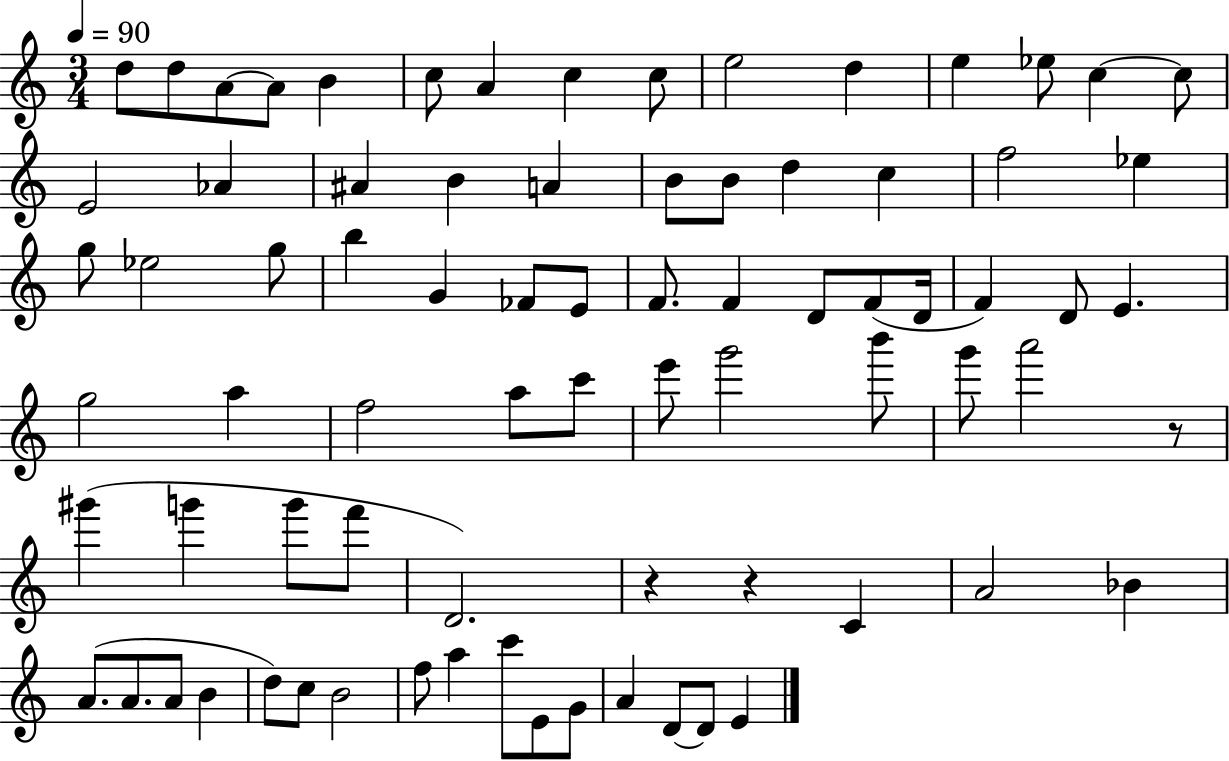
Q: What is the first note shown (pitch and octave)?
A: D5